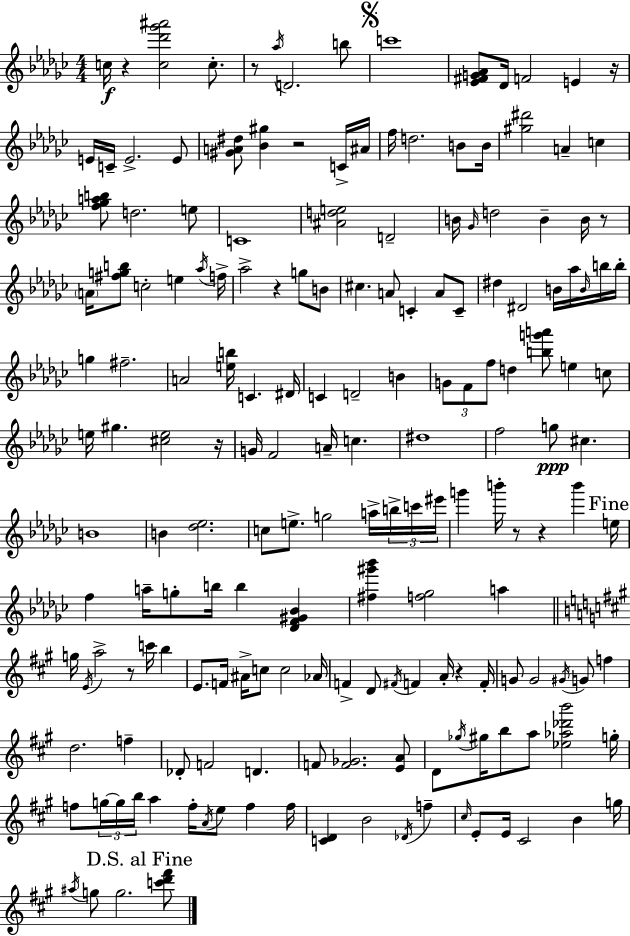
{
  \clef treble
  \numericTimeSignature
  \time 4/4
  \key ees \minor
  c''16\f r4 <c'' des''' ges''' ais'''>2 c''8.-. | r8 \acciaccatura { aes''16 } d'2. b''8 | \mark \markup { \musicglyph "scripts.segno" } c'''1 | <ees' fis' g' aes'>8 des'16 f'2 e'4 r16 | \break e'16 c'16-- e'2.-> e'8 | <gis' a' dis''>8 <bes' gis''>4 r2 c'16-> ais'16 | f''16 d''2. b'8 b'16 | <gis'' dis'''>2 a'4-- c''4 | \break <f'' ges'' a'' b''>8 d''2. e''8 | c'1 | <ais' d'' e''>2 d'2-- | b'16 \grace { ges'16 } d''2 b'4-- b'16 r8 | \break \parenthesize a'16 <fis'' g'' b''>8 c''2-. e''4 \acciaccatura { aes''16 } f''16-> | aes''2-> r4 g''8 b'8 | cis''4. a'8 c'4-. a'8 c'8-- | dis''4 dis'2 b'16 aes''16 \grace { b'16 } b''16 b''16-. | \break g''4 fis''2.-- | a'2 <e'' b''>16 c'4. dis'16 | c'4 d'2-- b'4 | \tuplet 3/2 { g'8 f'8 f''8 } d''4 <b'' g''' a'''>8 e''4 c''8 | \break e''16 gis''4. <cis'' e''>2 r16 | g'16 f'2 a'16-- c''4. | dis''1 | f''2 g''8\ppp cis''4. | \break b'1 | b'4 <des'' ees''>2. | c''8 e''8.-> g''2 a''16-> \tuplet 3/2 { b''16-> c'''16 eis'''16 } | g'''4 b'''16-. r8 r4 b'''4 e''16 | \break \once \override Score.RehearsalMark.break-visibility = #begin-of-line-invisible \once \override Score.RehearsalMark.self-alignment-X = #RIGHT \mark "Fine" f''4 a''16-- g''8-. b''16 b''4 <des' f' gis' bes'>4 | <fis'' gis''' bes'''>4 <f'' ges''>2 a''4 | \bar "||" \break \key a \major g''16 \acciaccatura { e'16 } a''2-> r8 c'''16 b''4 | e'8. f'16 ais'16-> c''8 c''2 aes'16 | f'4-> d'8 \acciaccatura { fis'16 } f'4 a'16-. r4 f'16-. | g'8 g'2 \acciaccatura { gis'16 } g'8 f''4 | \break d''2. f''4-- | des'8-. f'2 d'4. | f'8 <f' ges'>2. <e' a'>8 | d'8 \acciaccatura { ges''16 } gis''16 b''8 a''8 <ees'' aes'' des''' b'''>2 g''16-. | \break f''8 \tuplet 3/2 { g''16~ g''16 b''16 } a''4 f''16-. \acciaccatura { a'16 } e''8 f''4 f''16 | <c' d'>4 b'2 \acciaccatura { des'16 } f''4-- | \grace { cis''16 } e'8-. e'16 cis'2 b'4 g''16 | \acciaccatura { ais''16 } g''8 g''2. <c''' d''' fis'''>8 | \break \once \override Score.RehearsalMark.break-visibility = #begin-of-line-invisible \once \override Score.RehearsalMark.self-alignment-X = #RIGHT \mark "D.S. al Fine" \bar "|."
}